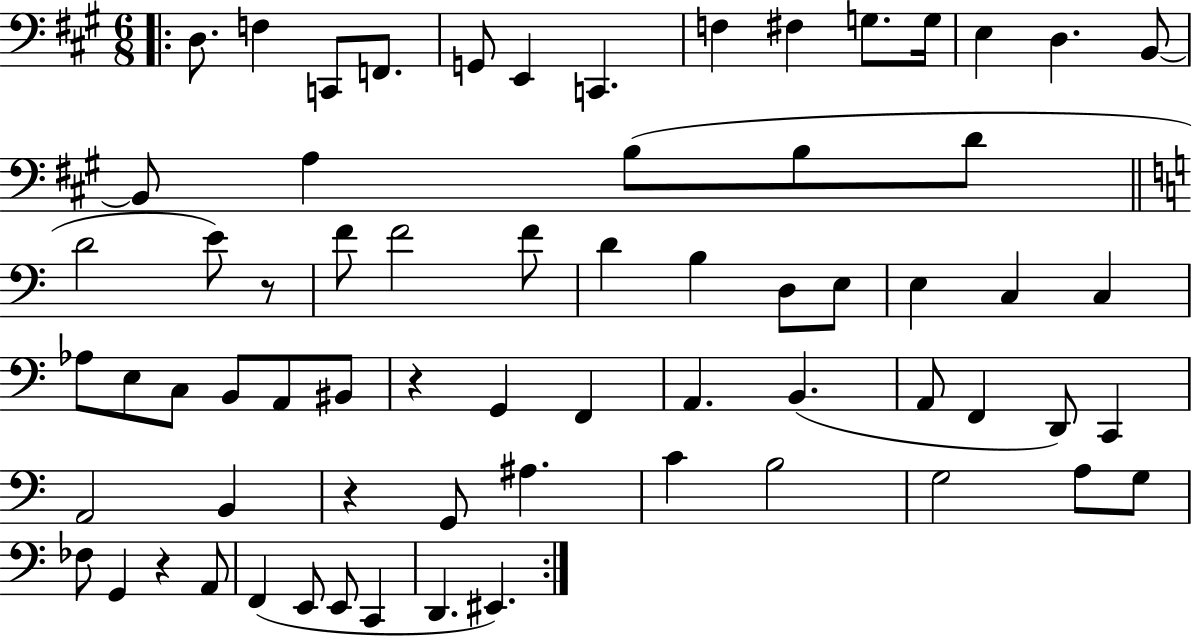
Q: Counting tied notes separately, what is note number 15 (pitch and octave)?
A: B2